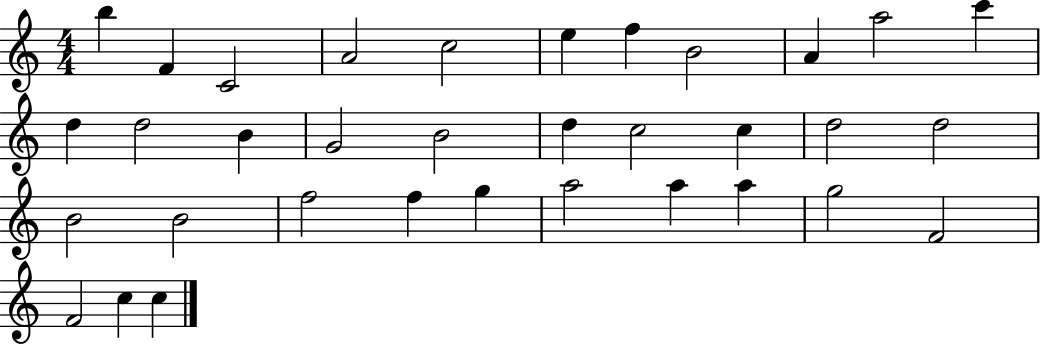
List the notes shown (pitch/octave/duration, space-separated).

B5/q F4/q C4/h A4/h C5/h E5/q F5/q B4/h A4/q A5/h C6/q D5/q D5/h B4/q G4/h B4/h D5/q C5/h C5/q D5/h D5/h B4/h B4/h F5/h F5/q G5/q A5/h A5/q A5/q G5/h F4/h F4/h C5/q C5/q